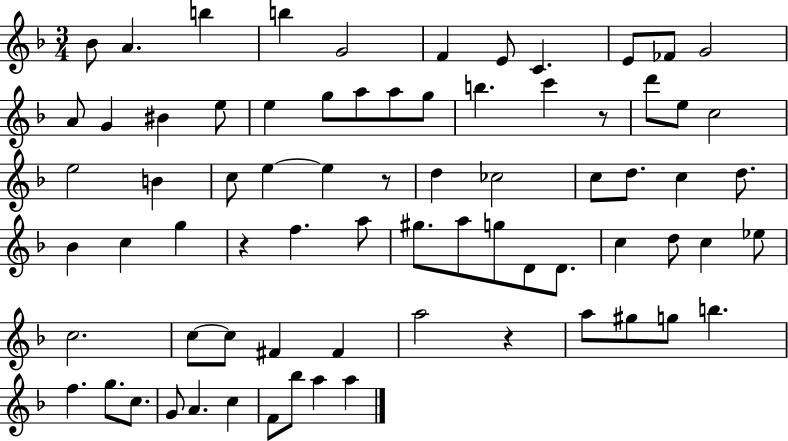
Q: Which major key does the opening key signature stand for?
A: F major